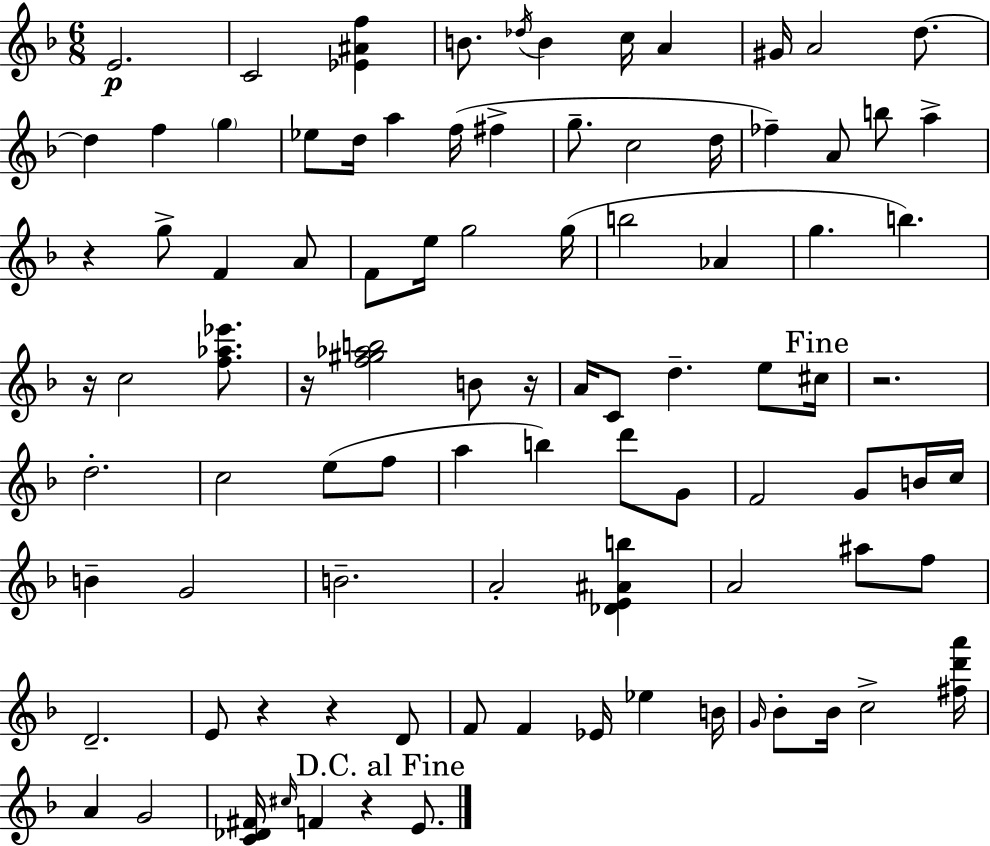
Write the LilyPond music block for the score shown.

{
  \clef treble
  \numericTimeSignature
  \time 6/8
  \key d \minor
  e'2.\p | c'2 <ees' ais' f''>4 | b'8. \acciaccatura { des''16 } b'4 c''16 a'4 | gis'16 a'2 d''8.~ | \break d''4 f''4 \parenthesize g''4 | ees''8 d''16 a''4 f''16( fis''4-> | g''8.-- c''2 d''16 | fes''4--) a'8 b''8 a''4-> | \break r4 g''8-> f'4 a'8 | f'8 e''16 g''2 g''16( | b''2 aes'4 | g''4. b''4.) | \break r16 c''2 <f'' aes'' ees'''>8. | r16 <f'' gis'' aes'' b''>2 b'8 r16 | a'16 c'8 d''4.-- e''8 cis''16 | \once \override Score.RehearsalMark.break-visibility = #begin-of-line-invisible \once \override Score.RehearsalMark.self-alignment-X = #RIGHT \mark "Fine" r2. | \break d''2.-. | c''2 e''8( f''8 | a''4 b''4) d'''8 g'8 | f'2 g'8 b'16 c''16 | \break b'4-- g'2 | b'2.-- | a'2-. <des' e' ais' b''>4 | a'2 ais''8 f''8 | \break d'2.-- | e'8 r4 r4 d'8 | f'8 f'4 ees'16 ees''4 b'16 | \grace { g'16 } bes'8-. bes'16 c''2-> <fis'' d''' a'''>16 | \break a'4 g'2 | <c' des' fis'>16 \grace { cis''16 } f'4 r4 e'8. | \once \override Score.RehearsalMark.break-visibility = #begin-of-line-invisible \once \override Score.RehearsalMark.self-alignment-X = #RIGHT \mark "D.C. al Fine" \bar "|."
}